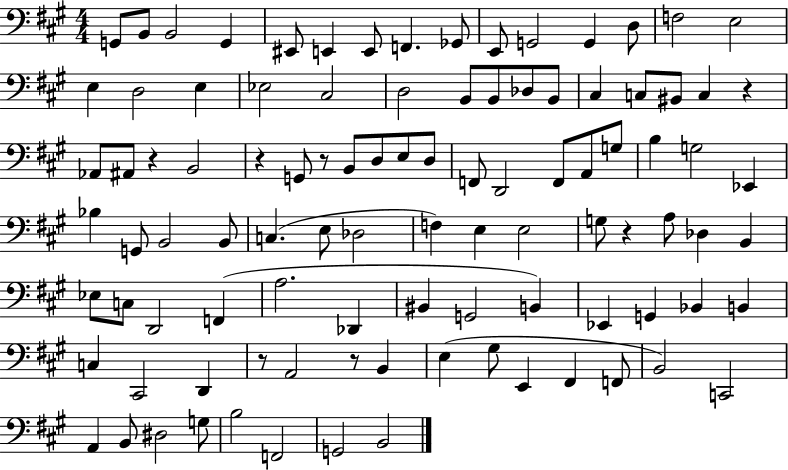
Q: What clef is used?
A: bass